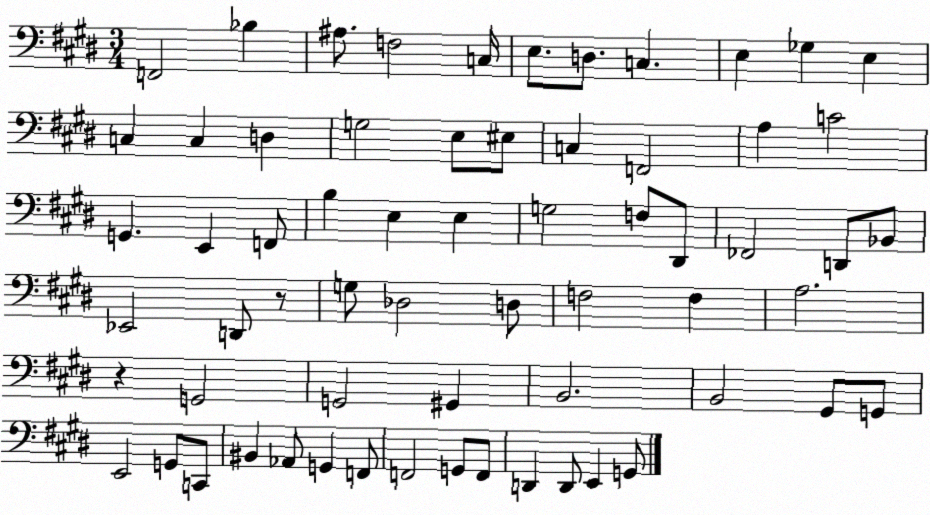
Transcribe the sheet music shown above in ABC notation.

X:1
T:
M:3/4
L:1/8
K:E clef=bass
=F,,4 _B,2 | ^A,3/2 =F,4 =C,/2 | E,3/2 =D,3/2 =C,3 | E,2 _G,2 E,2 |
=C,2 =C,2 =D,2 | =G,4 E, ^E, | =C,2 =F,,4 | A,2 =C4 |
=G,,3 E,,2 =F,, | B,2 E,2 E,2 | =G,4 =F, D,, | _F,,4 =D,, _B,, |
_E,,4 =D,, z | =G, _D,4 =D, | =F,4 =F,2 | A,6 |
z2 =G,,4 | =G,,4 ^G,,2 | B,,6 | B,,4 G,, =G,, |
E,,4 =G,, =C,, | ^B,,2 _A,, =G,,2 =F,, | =F,,4 =G,, =F,, | =D,,2 =D,, E,,2 =G,, |]